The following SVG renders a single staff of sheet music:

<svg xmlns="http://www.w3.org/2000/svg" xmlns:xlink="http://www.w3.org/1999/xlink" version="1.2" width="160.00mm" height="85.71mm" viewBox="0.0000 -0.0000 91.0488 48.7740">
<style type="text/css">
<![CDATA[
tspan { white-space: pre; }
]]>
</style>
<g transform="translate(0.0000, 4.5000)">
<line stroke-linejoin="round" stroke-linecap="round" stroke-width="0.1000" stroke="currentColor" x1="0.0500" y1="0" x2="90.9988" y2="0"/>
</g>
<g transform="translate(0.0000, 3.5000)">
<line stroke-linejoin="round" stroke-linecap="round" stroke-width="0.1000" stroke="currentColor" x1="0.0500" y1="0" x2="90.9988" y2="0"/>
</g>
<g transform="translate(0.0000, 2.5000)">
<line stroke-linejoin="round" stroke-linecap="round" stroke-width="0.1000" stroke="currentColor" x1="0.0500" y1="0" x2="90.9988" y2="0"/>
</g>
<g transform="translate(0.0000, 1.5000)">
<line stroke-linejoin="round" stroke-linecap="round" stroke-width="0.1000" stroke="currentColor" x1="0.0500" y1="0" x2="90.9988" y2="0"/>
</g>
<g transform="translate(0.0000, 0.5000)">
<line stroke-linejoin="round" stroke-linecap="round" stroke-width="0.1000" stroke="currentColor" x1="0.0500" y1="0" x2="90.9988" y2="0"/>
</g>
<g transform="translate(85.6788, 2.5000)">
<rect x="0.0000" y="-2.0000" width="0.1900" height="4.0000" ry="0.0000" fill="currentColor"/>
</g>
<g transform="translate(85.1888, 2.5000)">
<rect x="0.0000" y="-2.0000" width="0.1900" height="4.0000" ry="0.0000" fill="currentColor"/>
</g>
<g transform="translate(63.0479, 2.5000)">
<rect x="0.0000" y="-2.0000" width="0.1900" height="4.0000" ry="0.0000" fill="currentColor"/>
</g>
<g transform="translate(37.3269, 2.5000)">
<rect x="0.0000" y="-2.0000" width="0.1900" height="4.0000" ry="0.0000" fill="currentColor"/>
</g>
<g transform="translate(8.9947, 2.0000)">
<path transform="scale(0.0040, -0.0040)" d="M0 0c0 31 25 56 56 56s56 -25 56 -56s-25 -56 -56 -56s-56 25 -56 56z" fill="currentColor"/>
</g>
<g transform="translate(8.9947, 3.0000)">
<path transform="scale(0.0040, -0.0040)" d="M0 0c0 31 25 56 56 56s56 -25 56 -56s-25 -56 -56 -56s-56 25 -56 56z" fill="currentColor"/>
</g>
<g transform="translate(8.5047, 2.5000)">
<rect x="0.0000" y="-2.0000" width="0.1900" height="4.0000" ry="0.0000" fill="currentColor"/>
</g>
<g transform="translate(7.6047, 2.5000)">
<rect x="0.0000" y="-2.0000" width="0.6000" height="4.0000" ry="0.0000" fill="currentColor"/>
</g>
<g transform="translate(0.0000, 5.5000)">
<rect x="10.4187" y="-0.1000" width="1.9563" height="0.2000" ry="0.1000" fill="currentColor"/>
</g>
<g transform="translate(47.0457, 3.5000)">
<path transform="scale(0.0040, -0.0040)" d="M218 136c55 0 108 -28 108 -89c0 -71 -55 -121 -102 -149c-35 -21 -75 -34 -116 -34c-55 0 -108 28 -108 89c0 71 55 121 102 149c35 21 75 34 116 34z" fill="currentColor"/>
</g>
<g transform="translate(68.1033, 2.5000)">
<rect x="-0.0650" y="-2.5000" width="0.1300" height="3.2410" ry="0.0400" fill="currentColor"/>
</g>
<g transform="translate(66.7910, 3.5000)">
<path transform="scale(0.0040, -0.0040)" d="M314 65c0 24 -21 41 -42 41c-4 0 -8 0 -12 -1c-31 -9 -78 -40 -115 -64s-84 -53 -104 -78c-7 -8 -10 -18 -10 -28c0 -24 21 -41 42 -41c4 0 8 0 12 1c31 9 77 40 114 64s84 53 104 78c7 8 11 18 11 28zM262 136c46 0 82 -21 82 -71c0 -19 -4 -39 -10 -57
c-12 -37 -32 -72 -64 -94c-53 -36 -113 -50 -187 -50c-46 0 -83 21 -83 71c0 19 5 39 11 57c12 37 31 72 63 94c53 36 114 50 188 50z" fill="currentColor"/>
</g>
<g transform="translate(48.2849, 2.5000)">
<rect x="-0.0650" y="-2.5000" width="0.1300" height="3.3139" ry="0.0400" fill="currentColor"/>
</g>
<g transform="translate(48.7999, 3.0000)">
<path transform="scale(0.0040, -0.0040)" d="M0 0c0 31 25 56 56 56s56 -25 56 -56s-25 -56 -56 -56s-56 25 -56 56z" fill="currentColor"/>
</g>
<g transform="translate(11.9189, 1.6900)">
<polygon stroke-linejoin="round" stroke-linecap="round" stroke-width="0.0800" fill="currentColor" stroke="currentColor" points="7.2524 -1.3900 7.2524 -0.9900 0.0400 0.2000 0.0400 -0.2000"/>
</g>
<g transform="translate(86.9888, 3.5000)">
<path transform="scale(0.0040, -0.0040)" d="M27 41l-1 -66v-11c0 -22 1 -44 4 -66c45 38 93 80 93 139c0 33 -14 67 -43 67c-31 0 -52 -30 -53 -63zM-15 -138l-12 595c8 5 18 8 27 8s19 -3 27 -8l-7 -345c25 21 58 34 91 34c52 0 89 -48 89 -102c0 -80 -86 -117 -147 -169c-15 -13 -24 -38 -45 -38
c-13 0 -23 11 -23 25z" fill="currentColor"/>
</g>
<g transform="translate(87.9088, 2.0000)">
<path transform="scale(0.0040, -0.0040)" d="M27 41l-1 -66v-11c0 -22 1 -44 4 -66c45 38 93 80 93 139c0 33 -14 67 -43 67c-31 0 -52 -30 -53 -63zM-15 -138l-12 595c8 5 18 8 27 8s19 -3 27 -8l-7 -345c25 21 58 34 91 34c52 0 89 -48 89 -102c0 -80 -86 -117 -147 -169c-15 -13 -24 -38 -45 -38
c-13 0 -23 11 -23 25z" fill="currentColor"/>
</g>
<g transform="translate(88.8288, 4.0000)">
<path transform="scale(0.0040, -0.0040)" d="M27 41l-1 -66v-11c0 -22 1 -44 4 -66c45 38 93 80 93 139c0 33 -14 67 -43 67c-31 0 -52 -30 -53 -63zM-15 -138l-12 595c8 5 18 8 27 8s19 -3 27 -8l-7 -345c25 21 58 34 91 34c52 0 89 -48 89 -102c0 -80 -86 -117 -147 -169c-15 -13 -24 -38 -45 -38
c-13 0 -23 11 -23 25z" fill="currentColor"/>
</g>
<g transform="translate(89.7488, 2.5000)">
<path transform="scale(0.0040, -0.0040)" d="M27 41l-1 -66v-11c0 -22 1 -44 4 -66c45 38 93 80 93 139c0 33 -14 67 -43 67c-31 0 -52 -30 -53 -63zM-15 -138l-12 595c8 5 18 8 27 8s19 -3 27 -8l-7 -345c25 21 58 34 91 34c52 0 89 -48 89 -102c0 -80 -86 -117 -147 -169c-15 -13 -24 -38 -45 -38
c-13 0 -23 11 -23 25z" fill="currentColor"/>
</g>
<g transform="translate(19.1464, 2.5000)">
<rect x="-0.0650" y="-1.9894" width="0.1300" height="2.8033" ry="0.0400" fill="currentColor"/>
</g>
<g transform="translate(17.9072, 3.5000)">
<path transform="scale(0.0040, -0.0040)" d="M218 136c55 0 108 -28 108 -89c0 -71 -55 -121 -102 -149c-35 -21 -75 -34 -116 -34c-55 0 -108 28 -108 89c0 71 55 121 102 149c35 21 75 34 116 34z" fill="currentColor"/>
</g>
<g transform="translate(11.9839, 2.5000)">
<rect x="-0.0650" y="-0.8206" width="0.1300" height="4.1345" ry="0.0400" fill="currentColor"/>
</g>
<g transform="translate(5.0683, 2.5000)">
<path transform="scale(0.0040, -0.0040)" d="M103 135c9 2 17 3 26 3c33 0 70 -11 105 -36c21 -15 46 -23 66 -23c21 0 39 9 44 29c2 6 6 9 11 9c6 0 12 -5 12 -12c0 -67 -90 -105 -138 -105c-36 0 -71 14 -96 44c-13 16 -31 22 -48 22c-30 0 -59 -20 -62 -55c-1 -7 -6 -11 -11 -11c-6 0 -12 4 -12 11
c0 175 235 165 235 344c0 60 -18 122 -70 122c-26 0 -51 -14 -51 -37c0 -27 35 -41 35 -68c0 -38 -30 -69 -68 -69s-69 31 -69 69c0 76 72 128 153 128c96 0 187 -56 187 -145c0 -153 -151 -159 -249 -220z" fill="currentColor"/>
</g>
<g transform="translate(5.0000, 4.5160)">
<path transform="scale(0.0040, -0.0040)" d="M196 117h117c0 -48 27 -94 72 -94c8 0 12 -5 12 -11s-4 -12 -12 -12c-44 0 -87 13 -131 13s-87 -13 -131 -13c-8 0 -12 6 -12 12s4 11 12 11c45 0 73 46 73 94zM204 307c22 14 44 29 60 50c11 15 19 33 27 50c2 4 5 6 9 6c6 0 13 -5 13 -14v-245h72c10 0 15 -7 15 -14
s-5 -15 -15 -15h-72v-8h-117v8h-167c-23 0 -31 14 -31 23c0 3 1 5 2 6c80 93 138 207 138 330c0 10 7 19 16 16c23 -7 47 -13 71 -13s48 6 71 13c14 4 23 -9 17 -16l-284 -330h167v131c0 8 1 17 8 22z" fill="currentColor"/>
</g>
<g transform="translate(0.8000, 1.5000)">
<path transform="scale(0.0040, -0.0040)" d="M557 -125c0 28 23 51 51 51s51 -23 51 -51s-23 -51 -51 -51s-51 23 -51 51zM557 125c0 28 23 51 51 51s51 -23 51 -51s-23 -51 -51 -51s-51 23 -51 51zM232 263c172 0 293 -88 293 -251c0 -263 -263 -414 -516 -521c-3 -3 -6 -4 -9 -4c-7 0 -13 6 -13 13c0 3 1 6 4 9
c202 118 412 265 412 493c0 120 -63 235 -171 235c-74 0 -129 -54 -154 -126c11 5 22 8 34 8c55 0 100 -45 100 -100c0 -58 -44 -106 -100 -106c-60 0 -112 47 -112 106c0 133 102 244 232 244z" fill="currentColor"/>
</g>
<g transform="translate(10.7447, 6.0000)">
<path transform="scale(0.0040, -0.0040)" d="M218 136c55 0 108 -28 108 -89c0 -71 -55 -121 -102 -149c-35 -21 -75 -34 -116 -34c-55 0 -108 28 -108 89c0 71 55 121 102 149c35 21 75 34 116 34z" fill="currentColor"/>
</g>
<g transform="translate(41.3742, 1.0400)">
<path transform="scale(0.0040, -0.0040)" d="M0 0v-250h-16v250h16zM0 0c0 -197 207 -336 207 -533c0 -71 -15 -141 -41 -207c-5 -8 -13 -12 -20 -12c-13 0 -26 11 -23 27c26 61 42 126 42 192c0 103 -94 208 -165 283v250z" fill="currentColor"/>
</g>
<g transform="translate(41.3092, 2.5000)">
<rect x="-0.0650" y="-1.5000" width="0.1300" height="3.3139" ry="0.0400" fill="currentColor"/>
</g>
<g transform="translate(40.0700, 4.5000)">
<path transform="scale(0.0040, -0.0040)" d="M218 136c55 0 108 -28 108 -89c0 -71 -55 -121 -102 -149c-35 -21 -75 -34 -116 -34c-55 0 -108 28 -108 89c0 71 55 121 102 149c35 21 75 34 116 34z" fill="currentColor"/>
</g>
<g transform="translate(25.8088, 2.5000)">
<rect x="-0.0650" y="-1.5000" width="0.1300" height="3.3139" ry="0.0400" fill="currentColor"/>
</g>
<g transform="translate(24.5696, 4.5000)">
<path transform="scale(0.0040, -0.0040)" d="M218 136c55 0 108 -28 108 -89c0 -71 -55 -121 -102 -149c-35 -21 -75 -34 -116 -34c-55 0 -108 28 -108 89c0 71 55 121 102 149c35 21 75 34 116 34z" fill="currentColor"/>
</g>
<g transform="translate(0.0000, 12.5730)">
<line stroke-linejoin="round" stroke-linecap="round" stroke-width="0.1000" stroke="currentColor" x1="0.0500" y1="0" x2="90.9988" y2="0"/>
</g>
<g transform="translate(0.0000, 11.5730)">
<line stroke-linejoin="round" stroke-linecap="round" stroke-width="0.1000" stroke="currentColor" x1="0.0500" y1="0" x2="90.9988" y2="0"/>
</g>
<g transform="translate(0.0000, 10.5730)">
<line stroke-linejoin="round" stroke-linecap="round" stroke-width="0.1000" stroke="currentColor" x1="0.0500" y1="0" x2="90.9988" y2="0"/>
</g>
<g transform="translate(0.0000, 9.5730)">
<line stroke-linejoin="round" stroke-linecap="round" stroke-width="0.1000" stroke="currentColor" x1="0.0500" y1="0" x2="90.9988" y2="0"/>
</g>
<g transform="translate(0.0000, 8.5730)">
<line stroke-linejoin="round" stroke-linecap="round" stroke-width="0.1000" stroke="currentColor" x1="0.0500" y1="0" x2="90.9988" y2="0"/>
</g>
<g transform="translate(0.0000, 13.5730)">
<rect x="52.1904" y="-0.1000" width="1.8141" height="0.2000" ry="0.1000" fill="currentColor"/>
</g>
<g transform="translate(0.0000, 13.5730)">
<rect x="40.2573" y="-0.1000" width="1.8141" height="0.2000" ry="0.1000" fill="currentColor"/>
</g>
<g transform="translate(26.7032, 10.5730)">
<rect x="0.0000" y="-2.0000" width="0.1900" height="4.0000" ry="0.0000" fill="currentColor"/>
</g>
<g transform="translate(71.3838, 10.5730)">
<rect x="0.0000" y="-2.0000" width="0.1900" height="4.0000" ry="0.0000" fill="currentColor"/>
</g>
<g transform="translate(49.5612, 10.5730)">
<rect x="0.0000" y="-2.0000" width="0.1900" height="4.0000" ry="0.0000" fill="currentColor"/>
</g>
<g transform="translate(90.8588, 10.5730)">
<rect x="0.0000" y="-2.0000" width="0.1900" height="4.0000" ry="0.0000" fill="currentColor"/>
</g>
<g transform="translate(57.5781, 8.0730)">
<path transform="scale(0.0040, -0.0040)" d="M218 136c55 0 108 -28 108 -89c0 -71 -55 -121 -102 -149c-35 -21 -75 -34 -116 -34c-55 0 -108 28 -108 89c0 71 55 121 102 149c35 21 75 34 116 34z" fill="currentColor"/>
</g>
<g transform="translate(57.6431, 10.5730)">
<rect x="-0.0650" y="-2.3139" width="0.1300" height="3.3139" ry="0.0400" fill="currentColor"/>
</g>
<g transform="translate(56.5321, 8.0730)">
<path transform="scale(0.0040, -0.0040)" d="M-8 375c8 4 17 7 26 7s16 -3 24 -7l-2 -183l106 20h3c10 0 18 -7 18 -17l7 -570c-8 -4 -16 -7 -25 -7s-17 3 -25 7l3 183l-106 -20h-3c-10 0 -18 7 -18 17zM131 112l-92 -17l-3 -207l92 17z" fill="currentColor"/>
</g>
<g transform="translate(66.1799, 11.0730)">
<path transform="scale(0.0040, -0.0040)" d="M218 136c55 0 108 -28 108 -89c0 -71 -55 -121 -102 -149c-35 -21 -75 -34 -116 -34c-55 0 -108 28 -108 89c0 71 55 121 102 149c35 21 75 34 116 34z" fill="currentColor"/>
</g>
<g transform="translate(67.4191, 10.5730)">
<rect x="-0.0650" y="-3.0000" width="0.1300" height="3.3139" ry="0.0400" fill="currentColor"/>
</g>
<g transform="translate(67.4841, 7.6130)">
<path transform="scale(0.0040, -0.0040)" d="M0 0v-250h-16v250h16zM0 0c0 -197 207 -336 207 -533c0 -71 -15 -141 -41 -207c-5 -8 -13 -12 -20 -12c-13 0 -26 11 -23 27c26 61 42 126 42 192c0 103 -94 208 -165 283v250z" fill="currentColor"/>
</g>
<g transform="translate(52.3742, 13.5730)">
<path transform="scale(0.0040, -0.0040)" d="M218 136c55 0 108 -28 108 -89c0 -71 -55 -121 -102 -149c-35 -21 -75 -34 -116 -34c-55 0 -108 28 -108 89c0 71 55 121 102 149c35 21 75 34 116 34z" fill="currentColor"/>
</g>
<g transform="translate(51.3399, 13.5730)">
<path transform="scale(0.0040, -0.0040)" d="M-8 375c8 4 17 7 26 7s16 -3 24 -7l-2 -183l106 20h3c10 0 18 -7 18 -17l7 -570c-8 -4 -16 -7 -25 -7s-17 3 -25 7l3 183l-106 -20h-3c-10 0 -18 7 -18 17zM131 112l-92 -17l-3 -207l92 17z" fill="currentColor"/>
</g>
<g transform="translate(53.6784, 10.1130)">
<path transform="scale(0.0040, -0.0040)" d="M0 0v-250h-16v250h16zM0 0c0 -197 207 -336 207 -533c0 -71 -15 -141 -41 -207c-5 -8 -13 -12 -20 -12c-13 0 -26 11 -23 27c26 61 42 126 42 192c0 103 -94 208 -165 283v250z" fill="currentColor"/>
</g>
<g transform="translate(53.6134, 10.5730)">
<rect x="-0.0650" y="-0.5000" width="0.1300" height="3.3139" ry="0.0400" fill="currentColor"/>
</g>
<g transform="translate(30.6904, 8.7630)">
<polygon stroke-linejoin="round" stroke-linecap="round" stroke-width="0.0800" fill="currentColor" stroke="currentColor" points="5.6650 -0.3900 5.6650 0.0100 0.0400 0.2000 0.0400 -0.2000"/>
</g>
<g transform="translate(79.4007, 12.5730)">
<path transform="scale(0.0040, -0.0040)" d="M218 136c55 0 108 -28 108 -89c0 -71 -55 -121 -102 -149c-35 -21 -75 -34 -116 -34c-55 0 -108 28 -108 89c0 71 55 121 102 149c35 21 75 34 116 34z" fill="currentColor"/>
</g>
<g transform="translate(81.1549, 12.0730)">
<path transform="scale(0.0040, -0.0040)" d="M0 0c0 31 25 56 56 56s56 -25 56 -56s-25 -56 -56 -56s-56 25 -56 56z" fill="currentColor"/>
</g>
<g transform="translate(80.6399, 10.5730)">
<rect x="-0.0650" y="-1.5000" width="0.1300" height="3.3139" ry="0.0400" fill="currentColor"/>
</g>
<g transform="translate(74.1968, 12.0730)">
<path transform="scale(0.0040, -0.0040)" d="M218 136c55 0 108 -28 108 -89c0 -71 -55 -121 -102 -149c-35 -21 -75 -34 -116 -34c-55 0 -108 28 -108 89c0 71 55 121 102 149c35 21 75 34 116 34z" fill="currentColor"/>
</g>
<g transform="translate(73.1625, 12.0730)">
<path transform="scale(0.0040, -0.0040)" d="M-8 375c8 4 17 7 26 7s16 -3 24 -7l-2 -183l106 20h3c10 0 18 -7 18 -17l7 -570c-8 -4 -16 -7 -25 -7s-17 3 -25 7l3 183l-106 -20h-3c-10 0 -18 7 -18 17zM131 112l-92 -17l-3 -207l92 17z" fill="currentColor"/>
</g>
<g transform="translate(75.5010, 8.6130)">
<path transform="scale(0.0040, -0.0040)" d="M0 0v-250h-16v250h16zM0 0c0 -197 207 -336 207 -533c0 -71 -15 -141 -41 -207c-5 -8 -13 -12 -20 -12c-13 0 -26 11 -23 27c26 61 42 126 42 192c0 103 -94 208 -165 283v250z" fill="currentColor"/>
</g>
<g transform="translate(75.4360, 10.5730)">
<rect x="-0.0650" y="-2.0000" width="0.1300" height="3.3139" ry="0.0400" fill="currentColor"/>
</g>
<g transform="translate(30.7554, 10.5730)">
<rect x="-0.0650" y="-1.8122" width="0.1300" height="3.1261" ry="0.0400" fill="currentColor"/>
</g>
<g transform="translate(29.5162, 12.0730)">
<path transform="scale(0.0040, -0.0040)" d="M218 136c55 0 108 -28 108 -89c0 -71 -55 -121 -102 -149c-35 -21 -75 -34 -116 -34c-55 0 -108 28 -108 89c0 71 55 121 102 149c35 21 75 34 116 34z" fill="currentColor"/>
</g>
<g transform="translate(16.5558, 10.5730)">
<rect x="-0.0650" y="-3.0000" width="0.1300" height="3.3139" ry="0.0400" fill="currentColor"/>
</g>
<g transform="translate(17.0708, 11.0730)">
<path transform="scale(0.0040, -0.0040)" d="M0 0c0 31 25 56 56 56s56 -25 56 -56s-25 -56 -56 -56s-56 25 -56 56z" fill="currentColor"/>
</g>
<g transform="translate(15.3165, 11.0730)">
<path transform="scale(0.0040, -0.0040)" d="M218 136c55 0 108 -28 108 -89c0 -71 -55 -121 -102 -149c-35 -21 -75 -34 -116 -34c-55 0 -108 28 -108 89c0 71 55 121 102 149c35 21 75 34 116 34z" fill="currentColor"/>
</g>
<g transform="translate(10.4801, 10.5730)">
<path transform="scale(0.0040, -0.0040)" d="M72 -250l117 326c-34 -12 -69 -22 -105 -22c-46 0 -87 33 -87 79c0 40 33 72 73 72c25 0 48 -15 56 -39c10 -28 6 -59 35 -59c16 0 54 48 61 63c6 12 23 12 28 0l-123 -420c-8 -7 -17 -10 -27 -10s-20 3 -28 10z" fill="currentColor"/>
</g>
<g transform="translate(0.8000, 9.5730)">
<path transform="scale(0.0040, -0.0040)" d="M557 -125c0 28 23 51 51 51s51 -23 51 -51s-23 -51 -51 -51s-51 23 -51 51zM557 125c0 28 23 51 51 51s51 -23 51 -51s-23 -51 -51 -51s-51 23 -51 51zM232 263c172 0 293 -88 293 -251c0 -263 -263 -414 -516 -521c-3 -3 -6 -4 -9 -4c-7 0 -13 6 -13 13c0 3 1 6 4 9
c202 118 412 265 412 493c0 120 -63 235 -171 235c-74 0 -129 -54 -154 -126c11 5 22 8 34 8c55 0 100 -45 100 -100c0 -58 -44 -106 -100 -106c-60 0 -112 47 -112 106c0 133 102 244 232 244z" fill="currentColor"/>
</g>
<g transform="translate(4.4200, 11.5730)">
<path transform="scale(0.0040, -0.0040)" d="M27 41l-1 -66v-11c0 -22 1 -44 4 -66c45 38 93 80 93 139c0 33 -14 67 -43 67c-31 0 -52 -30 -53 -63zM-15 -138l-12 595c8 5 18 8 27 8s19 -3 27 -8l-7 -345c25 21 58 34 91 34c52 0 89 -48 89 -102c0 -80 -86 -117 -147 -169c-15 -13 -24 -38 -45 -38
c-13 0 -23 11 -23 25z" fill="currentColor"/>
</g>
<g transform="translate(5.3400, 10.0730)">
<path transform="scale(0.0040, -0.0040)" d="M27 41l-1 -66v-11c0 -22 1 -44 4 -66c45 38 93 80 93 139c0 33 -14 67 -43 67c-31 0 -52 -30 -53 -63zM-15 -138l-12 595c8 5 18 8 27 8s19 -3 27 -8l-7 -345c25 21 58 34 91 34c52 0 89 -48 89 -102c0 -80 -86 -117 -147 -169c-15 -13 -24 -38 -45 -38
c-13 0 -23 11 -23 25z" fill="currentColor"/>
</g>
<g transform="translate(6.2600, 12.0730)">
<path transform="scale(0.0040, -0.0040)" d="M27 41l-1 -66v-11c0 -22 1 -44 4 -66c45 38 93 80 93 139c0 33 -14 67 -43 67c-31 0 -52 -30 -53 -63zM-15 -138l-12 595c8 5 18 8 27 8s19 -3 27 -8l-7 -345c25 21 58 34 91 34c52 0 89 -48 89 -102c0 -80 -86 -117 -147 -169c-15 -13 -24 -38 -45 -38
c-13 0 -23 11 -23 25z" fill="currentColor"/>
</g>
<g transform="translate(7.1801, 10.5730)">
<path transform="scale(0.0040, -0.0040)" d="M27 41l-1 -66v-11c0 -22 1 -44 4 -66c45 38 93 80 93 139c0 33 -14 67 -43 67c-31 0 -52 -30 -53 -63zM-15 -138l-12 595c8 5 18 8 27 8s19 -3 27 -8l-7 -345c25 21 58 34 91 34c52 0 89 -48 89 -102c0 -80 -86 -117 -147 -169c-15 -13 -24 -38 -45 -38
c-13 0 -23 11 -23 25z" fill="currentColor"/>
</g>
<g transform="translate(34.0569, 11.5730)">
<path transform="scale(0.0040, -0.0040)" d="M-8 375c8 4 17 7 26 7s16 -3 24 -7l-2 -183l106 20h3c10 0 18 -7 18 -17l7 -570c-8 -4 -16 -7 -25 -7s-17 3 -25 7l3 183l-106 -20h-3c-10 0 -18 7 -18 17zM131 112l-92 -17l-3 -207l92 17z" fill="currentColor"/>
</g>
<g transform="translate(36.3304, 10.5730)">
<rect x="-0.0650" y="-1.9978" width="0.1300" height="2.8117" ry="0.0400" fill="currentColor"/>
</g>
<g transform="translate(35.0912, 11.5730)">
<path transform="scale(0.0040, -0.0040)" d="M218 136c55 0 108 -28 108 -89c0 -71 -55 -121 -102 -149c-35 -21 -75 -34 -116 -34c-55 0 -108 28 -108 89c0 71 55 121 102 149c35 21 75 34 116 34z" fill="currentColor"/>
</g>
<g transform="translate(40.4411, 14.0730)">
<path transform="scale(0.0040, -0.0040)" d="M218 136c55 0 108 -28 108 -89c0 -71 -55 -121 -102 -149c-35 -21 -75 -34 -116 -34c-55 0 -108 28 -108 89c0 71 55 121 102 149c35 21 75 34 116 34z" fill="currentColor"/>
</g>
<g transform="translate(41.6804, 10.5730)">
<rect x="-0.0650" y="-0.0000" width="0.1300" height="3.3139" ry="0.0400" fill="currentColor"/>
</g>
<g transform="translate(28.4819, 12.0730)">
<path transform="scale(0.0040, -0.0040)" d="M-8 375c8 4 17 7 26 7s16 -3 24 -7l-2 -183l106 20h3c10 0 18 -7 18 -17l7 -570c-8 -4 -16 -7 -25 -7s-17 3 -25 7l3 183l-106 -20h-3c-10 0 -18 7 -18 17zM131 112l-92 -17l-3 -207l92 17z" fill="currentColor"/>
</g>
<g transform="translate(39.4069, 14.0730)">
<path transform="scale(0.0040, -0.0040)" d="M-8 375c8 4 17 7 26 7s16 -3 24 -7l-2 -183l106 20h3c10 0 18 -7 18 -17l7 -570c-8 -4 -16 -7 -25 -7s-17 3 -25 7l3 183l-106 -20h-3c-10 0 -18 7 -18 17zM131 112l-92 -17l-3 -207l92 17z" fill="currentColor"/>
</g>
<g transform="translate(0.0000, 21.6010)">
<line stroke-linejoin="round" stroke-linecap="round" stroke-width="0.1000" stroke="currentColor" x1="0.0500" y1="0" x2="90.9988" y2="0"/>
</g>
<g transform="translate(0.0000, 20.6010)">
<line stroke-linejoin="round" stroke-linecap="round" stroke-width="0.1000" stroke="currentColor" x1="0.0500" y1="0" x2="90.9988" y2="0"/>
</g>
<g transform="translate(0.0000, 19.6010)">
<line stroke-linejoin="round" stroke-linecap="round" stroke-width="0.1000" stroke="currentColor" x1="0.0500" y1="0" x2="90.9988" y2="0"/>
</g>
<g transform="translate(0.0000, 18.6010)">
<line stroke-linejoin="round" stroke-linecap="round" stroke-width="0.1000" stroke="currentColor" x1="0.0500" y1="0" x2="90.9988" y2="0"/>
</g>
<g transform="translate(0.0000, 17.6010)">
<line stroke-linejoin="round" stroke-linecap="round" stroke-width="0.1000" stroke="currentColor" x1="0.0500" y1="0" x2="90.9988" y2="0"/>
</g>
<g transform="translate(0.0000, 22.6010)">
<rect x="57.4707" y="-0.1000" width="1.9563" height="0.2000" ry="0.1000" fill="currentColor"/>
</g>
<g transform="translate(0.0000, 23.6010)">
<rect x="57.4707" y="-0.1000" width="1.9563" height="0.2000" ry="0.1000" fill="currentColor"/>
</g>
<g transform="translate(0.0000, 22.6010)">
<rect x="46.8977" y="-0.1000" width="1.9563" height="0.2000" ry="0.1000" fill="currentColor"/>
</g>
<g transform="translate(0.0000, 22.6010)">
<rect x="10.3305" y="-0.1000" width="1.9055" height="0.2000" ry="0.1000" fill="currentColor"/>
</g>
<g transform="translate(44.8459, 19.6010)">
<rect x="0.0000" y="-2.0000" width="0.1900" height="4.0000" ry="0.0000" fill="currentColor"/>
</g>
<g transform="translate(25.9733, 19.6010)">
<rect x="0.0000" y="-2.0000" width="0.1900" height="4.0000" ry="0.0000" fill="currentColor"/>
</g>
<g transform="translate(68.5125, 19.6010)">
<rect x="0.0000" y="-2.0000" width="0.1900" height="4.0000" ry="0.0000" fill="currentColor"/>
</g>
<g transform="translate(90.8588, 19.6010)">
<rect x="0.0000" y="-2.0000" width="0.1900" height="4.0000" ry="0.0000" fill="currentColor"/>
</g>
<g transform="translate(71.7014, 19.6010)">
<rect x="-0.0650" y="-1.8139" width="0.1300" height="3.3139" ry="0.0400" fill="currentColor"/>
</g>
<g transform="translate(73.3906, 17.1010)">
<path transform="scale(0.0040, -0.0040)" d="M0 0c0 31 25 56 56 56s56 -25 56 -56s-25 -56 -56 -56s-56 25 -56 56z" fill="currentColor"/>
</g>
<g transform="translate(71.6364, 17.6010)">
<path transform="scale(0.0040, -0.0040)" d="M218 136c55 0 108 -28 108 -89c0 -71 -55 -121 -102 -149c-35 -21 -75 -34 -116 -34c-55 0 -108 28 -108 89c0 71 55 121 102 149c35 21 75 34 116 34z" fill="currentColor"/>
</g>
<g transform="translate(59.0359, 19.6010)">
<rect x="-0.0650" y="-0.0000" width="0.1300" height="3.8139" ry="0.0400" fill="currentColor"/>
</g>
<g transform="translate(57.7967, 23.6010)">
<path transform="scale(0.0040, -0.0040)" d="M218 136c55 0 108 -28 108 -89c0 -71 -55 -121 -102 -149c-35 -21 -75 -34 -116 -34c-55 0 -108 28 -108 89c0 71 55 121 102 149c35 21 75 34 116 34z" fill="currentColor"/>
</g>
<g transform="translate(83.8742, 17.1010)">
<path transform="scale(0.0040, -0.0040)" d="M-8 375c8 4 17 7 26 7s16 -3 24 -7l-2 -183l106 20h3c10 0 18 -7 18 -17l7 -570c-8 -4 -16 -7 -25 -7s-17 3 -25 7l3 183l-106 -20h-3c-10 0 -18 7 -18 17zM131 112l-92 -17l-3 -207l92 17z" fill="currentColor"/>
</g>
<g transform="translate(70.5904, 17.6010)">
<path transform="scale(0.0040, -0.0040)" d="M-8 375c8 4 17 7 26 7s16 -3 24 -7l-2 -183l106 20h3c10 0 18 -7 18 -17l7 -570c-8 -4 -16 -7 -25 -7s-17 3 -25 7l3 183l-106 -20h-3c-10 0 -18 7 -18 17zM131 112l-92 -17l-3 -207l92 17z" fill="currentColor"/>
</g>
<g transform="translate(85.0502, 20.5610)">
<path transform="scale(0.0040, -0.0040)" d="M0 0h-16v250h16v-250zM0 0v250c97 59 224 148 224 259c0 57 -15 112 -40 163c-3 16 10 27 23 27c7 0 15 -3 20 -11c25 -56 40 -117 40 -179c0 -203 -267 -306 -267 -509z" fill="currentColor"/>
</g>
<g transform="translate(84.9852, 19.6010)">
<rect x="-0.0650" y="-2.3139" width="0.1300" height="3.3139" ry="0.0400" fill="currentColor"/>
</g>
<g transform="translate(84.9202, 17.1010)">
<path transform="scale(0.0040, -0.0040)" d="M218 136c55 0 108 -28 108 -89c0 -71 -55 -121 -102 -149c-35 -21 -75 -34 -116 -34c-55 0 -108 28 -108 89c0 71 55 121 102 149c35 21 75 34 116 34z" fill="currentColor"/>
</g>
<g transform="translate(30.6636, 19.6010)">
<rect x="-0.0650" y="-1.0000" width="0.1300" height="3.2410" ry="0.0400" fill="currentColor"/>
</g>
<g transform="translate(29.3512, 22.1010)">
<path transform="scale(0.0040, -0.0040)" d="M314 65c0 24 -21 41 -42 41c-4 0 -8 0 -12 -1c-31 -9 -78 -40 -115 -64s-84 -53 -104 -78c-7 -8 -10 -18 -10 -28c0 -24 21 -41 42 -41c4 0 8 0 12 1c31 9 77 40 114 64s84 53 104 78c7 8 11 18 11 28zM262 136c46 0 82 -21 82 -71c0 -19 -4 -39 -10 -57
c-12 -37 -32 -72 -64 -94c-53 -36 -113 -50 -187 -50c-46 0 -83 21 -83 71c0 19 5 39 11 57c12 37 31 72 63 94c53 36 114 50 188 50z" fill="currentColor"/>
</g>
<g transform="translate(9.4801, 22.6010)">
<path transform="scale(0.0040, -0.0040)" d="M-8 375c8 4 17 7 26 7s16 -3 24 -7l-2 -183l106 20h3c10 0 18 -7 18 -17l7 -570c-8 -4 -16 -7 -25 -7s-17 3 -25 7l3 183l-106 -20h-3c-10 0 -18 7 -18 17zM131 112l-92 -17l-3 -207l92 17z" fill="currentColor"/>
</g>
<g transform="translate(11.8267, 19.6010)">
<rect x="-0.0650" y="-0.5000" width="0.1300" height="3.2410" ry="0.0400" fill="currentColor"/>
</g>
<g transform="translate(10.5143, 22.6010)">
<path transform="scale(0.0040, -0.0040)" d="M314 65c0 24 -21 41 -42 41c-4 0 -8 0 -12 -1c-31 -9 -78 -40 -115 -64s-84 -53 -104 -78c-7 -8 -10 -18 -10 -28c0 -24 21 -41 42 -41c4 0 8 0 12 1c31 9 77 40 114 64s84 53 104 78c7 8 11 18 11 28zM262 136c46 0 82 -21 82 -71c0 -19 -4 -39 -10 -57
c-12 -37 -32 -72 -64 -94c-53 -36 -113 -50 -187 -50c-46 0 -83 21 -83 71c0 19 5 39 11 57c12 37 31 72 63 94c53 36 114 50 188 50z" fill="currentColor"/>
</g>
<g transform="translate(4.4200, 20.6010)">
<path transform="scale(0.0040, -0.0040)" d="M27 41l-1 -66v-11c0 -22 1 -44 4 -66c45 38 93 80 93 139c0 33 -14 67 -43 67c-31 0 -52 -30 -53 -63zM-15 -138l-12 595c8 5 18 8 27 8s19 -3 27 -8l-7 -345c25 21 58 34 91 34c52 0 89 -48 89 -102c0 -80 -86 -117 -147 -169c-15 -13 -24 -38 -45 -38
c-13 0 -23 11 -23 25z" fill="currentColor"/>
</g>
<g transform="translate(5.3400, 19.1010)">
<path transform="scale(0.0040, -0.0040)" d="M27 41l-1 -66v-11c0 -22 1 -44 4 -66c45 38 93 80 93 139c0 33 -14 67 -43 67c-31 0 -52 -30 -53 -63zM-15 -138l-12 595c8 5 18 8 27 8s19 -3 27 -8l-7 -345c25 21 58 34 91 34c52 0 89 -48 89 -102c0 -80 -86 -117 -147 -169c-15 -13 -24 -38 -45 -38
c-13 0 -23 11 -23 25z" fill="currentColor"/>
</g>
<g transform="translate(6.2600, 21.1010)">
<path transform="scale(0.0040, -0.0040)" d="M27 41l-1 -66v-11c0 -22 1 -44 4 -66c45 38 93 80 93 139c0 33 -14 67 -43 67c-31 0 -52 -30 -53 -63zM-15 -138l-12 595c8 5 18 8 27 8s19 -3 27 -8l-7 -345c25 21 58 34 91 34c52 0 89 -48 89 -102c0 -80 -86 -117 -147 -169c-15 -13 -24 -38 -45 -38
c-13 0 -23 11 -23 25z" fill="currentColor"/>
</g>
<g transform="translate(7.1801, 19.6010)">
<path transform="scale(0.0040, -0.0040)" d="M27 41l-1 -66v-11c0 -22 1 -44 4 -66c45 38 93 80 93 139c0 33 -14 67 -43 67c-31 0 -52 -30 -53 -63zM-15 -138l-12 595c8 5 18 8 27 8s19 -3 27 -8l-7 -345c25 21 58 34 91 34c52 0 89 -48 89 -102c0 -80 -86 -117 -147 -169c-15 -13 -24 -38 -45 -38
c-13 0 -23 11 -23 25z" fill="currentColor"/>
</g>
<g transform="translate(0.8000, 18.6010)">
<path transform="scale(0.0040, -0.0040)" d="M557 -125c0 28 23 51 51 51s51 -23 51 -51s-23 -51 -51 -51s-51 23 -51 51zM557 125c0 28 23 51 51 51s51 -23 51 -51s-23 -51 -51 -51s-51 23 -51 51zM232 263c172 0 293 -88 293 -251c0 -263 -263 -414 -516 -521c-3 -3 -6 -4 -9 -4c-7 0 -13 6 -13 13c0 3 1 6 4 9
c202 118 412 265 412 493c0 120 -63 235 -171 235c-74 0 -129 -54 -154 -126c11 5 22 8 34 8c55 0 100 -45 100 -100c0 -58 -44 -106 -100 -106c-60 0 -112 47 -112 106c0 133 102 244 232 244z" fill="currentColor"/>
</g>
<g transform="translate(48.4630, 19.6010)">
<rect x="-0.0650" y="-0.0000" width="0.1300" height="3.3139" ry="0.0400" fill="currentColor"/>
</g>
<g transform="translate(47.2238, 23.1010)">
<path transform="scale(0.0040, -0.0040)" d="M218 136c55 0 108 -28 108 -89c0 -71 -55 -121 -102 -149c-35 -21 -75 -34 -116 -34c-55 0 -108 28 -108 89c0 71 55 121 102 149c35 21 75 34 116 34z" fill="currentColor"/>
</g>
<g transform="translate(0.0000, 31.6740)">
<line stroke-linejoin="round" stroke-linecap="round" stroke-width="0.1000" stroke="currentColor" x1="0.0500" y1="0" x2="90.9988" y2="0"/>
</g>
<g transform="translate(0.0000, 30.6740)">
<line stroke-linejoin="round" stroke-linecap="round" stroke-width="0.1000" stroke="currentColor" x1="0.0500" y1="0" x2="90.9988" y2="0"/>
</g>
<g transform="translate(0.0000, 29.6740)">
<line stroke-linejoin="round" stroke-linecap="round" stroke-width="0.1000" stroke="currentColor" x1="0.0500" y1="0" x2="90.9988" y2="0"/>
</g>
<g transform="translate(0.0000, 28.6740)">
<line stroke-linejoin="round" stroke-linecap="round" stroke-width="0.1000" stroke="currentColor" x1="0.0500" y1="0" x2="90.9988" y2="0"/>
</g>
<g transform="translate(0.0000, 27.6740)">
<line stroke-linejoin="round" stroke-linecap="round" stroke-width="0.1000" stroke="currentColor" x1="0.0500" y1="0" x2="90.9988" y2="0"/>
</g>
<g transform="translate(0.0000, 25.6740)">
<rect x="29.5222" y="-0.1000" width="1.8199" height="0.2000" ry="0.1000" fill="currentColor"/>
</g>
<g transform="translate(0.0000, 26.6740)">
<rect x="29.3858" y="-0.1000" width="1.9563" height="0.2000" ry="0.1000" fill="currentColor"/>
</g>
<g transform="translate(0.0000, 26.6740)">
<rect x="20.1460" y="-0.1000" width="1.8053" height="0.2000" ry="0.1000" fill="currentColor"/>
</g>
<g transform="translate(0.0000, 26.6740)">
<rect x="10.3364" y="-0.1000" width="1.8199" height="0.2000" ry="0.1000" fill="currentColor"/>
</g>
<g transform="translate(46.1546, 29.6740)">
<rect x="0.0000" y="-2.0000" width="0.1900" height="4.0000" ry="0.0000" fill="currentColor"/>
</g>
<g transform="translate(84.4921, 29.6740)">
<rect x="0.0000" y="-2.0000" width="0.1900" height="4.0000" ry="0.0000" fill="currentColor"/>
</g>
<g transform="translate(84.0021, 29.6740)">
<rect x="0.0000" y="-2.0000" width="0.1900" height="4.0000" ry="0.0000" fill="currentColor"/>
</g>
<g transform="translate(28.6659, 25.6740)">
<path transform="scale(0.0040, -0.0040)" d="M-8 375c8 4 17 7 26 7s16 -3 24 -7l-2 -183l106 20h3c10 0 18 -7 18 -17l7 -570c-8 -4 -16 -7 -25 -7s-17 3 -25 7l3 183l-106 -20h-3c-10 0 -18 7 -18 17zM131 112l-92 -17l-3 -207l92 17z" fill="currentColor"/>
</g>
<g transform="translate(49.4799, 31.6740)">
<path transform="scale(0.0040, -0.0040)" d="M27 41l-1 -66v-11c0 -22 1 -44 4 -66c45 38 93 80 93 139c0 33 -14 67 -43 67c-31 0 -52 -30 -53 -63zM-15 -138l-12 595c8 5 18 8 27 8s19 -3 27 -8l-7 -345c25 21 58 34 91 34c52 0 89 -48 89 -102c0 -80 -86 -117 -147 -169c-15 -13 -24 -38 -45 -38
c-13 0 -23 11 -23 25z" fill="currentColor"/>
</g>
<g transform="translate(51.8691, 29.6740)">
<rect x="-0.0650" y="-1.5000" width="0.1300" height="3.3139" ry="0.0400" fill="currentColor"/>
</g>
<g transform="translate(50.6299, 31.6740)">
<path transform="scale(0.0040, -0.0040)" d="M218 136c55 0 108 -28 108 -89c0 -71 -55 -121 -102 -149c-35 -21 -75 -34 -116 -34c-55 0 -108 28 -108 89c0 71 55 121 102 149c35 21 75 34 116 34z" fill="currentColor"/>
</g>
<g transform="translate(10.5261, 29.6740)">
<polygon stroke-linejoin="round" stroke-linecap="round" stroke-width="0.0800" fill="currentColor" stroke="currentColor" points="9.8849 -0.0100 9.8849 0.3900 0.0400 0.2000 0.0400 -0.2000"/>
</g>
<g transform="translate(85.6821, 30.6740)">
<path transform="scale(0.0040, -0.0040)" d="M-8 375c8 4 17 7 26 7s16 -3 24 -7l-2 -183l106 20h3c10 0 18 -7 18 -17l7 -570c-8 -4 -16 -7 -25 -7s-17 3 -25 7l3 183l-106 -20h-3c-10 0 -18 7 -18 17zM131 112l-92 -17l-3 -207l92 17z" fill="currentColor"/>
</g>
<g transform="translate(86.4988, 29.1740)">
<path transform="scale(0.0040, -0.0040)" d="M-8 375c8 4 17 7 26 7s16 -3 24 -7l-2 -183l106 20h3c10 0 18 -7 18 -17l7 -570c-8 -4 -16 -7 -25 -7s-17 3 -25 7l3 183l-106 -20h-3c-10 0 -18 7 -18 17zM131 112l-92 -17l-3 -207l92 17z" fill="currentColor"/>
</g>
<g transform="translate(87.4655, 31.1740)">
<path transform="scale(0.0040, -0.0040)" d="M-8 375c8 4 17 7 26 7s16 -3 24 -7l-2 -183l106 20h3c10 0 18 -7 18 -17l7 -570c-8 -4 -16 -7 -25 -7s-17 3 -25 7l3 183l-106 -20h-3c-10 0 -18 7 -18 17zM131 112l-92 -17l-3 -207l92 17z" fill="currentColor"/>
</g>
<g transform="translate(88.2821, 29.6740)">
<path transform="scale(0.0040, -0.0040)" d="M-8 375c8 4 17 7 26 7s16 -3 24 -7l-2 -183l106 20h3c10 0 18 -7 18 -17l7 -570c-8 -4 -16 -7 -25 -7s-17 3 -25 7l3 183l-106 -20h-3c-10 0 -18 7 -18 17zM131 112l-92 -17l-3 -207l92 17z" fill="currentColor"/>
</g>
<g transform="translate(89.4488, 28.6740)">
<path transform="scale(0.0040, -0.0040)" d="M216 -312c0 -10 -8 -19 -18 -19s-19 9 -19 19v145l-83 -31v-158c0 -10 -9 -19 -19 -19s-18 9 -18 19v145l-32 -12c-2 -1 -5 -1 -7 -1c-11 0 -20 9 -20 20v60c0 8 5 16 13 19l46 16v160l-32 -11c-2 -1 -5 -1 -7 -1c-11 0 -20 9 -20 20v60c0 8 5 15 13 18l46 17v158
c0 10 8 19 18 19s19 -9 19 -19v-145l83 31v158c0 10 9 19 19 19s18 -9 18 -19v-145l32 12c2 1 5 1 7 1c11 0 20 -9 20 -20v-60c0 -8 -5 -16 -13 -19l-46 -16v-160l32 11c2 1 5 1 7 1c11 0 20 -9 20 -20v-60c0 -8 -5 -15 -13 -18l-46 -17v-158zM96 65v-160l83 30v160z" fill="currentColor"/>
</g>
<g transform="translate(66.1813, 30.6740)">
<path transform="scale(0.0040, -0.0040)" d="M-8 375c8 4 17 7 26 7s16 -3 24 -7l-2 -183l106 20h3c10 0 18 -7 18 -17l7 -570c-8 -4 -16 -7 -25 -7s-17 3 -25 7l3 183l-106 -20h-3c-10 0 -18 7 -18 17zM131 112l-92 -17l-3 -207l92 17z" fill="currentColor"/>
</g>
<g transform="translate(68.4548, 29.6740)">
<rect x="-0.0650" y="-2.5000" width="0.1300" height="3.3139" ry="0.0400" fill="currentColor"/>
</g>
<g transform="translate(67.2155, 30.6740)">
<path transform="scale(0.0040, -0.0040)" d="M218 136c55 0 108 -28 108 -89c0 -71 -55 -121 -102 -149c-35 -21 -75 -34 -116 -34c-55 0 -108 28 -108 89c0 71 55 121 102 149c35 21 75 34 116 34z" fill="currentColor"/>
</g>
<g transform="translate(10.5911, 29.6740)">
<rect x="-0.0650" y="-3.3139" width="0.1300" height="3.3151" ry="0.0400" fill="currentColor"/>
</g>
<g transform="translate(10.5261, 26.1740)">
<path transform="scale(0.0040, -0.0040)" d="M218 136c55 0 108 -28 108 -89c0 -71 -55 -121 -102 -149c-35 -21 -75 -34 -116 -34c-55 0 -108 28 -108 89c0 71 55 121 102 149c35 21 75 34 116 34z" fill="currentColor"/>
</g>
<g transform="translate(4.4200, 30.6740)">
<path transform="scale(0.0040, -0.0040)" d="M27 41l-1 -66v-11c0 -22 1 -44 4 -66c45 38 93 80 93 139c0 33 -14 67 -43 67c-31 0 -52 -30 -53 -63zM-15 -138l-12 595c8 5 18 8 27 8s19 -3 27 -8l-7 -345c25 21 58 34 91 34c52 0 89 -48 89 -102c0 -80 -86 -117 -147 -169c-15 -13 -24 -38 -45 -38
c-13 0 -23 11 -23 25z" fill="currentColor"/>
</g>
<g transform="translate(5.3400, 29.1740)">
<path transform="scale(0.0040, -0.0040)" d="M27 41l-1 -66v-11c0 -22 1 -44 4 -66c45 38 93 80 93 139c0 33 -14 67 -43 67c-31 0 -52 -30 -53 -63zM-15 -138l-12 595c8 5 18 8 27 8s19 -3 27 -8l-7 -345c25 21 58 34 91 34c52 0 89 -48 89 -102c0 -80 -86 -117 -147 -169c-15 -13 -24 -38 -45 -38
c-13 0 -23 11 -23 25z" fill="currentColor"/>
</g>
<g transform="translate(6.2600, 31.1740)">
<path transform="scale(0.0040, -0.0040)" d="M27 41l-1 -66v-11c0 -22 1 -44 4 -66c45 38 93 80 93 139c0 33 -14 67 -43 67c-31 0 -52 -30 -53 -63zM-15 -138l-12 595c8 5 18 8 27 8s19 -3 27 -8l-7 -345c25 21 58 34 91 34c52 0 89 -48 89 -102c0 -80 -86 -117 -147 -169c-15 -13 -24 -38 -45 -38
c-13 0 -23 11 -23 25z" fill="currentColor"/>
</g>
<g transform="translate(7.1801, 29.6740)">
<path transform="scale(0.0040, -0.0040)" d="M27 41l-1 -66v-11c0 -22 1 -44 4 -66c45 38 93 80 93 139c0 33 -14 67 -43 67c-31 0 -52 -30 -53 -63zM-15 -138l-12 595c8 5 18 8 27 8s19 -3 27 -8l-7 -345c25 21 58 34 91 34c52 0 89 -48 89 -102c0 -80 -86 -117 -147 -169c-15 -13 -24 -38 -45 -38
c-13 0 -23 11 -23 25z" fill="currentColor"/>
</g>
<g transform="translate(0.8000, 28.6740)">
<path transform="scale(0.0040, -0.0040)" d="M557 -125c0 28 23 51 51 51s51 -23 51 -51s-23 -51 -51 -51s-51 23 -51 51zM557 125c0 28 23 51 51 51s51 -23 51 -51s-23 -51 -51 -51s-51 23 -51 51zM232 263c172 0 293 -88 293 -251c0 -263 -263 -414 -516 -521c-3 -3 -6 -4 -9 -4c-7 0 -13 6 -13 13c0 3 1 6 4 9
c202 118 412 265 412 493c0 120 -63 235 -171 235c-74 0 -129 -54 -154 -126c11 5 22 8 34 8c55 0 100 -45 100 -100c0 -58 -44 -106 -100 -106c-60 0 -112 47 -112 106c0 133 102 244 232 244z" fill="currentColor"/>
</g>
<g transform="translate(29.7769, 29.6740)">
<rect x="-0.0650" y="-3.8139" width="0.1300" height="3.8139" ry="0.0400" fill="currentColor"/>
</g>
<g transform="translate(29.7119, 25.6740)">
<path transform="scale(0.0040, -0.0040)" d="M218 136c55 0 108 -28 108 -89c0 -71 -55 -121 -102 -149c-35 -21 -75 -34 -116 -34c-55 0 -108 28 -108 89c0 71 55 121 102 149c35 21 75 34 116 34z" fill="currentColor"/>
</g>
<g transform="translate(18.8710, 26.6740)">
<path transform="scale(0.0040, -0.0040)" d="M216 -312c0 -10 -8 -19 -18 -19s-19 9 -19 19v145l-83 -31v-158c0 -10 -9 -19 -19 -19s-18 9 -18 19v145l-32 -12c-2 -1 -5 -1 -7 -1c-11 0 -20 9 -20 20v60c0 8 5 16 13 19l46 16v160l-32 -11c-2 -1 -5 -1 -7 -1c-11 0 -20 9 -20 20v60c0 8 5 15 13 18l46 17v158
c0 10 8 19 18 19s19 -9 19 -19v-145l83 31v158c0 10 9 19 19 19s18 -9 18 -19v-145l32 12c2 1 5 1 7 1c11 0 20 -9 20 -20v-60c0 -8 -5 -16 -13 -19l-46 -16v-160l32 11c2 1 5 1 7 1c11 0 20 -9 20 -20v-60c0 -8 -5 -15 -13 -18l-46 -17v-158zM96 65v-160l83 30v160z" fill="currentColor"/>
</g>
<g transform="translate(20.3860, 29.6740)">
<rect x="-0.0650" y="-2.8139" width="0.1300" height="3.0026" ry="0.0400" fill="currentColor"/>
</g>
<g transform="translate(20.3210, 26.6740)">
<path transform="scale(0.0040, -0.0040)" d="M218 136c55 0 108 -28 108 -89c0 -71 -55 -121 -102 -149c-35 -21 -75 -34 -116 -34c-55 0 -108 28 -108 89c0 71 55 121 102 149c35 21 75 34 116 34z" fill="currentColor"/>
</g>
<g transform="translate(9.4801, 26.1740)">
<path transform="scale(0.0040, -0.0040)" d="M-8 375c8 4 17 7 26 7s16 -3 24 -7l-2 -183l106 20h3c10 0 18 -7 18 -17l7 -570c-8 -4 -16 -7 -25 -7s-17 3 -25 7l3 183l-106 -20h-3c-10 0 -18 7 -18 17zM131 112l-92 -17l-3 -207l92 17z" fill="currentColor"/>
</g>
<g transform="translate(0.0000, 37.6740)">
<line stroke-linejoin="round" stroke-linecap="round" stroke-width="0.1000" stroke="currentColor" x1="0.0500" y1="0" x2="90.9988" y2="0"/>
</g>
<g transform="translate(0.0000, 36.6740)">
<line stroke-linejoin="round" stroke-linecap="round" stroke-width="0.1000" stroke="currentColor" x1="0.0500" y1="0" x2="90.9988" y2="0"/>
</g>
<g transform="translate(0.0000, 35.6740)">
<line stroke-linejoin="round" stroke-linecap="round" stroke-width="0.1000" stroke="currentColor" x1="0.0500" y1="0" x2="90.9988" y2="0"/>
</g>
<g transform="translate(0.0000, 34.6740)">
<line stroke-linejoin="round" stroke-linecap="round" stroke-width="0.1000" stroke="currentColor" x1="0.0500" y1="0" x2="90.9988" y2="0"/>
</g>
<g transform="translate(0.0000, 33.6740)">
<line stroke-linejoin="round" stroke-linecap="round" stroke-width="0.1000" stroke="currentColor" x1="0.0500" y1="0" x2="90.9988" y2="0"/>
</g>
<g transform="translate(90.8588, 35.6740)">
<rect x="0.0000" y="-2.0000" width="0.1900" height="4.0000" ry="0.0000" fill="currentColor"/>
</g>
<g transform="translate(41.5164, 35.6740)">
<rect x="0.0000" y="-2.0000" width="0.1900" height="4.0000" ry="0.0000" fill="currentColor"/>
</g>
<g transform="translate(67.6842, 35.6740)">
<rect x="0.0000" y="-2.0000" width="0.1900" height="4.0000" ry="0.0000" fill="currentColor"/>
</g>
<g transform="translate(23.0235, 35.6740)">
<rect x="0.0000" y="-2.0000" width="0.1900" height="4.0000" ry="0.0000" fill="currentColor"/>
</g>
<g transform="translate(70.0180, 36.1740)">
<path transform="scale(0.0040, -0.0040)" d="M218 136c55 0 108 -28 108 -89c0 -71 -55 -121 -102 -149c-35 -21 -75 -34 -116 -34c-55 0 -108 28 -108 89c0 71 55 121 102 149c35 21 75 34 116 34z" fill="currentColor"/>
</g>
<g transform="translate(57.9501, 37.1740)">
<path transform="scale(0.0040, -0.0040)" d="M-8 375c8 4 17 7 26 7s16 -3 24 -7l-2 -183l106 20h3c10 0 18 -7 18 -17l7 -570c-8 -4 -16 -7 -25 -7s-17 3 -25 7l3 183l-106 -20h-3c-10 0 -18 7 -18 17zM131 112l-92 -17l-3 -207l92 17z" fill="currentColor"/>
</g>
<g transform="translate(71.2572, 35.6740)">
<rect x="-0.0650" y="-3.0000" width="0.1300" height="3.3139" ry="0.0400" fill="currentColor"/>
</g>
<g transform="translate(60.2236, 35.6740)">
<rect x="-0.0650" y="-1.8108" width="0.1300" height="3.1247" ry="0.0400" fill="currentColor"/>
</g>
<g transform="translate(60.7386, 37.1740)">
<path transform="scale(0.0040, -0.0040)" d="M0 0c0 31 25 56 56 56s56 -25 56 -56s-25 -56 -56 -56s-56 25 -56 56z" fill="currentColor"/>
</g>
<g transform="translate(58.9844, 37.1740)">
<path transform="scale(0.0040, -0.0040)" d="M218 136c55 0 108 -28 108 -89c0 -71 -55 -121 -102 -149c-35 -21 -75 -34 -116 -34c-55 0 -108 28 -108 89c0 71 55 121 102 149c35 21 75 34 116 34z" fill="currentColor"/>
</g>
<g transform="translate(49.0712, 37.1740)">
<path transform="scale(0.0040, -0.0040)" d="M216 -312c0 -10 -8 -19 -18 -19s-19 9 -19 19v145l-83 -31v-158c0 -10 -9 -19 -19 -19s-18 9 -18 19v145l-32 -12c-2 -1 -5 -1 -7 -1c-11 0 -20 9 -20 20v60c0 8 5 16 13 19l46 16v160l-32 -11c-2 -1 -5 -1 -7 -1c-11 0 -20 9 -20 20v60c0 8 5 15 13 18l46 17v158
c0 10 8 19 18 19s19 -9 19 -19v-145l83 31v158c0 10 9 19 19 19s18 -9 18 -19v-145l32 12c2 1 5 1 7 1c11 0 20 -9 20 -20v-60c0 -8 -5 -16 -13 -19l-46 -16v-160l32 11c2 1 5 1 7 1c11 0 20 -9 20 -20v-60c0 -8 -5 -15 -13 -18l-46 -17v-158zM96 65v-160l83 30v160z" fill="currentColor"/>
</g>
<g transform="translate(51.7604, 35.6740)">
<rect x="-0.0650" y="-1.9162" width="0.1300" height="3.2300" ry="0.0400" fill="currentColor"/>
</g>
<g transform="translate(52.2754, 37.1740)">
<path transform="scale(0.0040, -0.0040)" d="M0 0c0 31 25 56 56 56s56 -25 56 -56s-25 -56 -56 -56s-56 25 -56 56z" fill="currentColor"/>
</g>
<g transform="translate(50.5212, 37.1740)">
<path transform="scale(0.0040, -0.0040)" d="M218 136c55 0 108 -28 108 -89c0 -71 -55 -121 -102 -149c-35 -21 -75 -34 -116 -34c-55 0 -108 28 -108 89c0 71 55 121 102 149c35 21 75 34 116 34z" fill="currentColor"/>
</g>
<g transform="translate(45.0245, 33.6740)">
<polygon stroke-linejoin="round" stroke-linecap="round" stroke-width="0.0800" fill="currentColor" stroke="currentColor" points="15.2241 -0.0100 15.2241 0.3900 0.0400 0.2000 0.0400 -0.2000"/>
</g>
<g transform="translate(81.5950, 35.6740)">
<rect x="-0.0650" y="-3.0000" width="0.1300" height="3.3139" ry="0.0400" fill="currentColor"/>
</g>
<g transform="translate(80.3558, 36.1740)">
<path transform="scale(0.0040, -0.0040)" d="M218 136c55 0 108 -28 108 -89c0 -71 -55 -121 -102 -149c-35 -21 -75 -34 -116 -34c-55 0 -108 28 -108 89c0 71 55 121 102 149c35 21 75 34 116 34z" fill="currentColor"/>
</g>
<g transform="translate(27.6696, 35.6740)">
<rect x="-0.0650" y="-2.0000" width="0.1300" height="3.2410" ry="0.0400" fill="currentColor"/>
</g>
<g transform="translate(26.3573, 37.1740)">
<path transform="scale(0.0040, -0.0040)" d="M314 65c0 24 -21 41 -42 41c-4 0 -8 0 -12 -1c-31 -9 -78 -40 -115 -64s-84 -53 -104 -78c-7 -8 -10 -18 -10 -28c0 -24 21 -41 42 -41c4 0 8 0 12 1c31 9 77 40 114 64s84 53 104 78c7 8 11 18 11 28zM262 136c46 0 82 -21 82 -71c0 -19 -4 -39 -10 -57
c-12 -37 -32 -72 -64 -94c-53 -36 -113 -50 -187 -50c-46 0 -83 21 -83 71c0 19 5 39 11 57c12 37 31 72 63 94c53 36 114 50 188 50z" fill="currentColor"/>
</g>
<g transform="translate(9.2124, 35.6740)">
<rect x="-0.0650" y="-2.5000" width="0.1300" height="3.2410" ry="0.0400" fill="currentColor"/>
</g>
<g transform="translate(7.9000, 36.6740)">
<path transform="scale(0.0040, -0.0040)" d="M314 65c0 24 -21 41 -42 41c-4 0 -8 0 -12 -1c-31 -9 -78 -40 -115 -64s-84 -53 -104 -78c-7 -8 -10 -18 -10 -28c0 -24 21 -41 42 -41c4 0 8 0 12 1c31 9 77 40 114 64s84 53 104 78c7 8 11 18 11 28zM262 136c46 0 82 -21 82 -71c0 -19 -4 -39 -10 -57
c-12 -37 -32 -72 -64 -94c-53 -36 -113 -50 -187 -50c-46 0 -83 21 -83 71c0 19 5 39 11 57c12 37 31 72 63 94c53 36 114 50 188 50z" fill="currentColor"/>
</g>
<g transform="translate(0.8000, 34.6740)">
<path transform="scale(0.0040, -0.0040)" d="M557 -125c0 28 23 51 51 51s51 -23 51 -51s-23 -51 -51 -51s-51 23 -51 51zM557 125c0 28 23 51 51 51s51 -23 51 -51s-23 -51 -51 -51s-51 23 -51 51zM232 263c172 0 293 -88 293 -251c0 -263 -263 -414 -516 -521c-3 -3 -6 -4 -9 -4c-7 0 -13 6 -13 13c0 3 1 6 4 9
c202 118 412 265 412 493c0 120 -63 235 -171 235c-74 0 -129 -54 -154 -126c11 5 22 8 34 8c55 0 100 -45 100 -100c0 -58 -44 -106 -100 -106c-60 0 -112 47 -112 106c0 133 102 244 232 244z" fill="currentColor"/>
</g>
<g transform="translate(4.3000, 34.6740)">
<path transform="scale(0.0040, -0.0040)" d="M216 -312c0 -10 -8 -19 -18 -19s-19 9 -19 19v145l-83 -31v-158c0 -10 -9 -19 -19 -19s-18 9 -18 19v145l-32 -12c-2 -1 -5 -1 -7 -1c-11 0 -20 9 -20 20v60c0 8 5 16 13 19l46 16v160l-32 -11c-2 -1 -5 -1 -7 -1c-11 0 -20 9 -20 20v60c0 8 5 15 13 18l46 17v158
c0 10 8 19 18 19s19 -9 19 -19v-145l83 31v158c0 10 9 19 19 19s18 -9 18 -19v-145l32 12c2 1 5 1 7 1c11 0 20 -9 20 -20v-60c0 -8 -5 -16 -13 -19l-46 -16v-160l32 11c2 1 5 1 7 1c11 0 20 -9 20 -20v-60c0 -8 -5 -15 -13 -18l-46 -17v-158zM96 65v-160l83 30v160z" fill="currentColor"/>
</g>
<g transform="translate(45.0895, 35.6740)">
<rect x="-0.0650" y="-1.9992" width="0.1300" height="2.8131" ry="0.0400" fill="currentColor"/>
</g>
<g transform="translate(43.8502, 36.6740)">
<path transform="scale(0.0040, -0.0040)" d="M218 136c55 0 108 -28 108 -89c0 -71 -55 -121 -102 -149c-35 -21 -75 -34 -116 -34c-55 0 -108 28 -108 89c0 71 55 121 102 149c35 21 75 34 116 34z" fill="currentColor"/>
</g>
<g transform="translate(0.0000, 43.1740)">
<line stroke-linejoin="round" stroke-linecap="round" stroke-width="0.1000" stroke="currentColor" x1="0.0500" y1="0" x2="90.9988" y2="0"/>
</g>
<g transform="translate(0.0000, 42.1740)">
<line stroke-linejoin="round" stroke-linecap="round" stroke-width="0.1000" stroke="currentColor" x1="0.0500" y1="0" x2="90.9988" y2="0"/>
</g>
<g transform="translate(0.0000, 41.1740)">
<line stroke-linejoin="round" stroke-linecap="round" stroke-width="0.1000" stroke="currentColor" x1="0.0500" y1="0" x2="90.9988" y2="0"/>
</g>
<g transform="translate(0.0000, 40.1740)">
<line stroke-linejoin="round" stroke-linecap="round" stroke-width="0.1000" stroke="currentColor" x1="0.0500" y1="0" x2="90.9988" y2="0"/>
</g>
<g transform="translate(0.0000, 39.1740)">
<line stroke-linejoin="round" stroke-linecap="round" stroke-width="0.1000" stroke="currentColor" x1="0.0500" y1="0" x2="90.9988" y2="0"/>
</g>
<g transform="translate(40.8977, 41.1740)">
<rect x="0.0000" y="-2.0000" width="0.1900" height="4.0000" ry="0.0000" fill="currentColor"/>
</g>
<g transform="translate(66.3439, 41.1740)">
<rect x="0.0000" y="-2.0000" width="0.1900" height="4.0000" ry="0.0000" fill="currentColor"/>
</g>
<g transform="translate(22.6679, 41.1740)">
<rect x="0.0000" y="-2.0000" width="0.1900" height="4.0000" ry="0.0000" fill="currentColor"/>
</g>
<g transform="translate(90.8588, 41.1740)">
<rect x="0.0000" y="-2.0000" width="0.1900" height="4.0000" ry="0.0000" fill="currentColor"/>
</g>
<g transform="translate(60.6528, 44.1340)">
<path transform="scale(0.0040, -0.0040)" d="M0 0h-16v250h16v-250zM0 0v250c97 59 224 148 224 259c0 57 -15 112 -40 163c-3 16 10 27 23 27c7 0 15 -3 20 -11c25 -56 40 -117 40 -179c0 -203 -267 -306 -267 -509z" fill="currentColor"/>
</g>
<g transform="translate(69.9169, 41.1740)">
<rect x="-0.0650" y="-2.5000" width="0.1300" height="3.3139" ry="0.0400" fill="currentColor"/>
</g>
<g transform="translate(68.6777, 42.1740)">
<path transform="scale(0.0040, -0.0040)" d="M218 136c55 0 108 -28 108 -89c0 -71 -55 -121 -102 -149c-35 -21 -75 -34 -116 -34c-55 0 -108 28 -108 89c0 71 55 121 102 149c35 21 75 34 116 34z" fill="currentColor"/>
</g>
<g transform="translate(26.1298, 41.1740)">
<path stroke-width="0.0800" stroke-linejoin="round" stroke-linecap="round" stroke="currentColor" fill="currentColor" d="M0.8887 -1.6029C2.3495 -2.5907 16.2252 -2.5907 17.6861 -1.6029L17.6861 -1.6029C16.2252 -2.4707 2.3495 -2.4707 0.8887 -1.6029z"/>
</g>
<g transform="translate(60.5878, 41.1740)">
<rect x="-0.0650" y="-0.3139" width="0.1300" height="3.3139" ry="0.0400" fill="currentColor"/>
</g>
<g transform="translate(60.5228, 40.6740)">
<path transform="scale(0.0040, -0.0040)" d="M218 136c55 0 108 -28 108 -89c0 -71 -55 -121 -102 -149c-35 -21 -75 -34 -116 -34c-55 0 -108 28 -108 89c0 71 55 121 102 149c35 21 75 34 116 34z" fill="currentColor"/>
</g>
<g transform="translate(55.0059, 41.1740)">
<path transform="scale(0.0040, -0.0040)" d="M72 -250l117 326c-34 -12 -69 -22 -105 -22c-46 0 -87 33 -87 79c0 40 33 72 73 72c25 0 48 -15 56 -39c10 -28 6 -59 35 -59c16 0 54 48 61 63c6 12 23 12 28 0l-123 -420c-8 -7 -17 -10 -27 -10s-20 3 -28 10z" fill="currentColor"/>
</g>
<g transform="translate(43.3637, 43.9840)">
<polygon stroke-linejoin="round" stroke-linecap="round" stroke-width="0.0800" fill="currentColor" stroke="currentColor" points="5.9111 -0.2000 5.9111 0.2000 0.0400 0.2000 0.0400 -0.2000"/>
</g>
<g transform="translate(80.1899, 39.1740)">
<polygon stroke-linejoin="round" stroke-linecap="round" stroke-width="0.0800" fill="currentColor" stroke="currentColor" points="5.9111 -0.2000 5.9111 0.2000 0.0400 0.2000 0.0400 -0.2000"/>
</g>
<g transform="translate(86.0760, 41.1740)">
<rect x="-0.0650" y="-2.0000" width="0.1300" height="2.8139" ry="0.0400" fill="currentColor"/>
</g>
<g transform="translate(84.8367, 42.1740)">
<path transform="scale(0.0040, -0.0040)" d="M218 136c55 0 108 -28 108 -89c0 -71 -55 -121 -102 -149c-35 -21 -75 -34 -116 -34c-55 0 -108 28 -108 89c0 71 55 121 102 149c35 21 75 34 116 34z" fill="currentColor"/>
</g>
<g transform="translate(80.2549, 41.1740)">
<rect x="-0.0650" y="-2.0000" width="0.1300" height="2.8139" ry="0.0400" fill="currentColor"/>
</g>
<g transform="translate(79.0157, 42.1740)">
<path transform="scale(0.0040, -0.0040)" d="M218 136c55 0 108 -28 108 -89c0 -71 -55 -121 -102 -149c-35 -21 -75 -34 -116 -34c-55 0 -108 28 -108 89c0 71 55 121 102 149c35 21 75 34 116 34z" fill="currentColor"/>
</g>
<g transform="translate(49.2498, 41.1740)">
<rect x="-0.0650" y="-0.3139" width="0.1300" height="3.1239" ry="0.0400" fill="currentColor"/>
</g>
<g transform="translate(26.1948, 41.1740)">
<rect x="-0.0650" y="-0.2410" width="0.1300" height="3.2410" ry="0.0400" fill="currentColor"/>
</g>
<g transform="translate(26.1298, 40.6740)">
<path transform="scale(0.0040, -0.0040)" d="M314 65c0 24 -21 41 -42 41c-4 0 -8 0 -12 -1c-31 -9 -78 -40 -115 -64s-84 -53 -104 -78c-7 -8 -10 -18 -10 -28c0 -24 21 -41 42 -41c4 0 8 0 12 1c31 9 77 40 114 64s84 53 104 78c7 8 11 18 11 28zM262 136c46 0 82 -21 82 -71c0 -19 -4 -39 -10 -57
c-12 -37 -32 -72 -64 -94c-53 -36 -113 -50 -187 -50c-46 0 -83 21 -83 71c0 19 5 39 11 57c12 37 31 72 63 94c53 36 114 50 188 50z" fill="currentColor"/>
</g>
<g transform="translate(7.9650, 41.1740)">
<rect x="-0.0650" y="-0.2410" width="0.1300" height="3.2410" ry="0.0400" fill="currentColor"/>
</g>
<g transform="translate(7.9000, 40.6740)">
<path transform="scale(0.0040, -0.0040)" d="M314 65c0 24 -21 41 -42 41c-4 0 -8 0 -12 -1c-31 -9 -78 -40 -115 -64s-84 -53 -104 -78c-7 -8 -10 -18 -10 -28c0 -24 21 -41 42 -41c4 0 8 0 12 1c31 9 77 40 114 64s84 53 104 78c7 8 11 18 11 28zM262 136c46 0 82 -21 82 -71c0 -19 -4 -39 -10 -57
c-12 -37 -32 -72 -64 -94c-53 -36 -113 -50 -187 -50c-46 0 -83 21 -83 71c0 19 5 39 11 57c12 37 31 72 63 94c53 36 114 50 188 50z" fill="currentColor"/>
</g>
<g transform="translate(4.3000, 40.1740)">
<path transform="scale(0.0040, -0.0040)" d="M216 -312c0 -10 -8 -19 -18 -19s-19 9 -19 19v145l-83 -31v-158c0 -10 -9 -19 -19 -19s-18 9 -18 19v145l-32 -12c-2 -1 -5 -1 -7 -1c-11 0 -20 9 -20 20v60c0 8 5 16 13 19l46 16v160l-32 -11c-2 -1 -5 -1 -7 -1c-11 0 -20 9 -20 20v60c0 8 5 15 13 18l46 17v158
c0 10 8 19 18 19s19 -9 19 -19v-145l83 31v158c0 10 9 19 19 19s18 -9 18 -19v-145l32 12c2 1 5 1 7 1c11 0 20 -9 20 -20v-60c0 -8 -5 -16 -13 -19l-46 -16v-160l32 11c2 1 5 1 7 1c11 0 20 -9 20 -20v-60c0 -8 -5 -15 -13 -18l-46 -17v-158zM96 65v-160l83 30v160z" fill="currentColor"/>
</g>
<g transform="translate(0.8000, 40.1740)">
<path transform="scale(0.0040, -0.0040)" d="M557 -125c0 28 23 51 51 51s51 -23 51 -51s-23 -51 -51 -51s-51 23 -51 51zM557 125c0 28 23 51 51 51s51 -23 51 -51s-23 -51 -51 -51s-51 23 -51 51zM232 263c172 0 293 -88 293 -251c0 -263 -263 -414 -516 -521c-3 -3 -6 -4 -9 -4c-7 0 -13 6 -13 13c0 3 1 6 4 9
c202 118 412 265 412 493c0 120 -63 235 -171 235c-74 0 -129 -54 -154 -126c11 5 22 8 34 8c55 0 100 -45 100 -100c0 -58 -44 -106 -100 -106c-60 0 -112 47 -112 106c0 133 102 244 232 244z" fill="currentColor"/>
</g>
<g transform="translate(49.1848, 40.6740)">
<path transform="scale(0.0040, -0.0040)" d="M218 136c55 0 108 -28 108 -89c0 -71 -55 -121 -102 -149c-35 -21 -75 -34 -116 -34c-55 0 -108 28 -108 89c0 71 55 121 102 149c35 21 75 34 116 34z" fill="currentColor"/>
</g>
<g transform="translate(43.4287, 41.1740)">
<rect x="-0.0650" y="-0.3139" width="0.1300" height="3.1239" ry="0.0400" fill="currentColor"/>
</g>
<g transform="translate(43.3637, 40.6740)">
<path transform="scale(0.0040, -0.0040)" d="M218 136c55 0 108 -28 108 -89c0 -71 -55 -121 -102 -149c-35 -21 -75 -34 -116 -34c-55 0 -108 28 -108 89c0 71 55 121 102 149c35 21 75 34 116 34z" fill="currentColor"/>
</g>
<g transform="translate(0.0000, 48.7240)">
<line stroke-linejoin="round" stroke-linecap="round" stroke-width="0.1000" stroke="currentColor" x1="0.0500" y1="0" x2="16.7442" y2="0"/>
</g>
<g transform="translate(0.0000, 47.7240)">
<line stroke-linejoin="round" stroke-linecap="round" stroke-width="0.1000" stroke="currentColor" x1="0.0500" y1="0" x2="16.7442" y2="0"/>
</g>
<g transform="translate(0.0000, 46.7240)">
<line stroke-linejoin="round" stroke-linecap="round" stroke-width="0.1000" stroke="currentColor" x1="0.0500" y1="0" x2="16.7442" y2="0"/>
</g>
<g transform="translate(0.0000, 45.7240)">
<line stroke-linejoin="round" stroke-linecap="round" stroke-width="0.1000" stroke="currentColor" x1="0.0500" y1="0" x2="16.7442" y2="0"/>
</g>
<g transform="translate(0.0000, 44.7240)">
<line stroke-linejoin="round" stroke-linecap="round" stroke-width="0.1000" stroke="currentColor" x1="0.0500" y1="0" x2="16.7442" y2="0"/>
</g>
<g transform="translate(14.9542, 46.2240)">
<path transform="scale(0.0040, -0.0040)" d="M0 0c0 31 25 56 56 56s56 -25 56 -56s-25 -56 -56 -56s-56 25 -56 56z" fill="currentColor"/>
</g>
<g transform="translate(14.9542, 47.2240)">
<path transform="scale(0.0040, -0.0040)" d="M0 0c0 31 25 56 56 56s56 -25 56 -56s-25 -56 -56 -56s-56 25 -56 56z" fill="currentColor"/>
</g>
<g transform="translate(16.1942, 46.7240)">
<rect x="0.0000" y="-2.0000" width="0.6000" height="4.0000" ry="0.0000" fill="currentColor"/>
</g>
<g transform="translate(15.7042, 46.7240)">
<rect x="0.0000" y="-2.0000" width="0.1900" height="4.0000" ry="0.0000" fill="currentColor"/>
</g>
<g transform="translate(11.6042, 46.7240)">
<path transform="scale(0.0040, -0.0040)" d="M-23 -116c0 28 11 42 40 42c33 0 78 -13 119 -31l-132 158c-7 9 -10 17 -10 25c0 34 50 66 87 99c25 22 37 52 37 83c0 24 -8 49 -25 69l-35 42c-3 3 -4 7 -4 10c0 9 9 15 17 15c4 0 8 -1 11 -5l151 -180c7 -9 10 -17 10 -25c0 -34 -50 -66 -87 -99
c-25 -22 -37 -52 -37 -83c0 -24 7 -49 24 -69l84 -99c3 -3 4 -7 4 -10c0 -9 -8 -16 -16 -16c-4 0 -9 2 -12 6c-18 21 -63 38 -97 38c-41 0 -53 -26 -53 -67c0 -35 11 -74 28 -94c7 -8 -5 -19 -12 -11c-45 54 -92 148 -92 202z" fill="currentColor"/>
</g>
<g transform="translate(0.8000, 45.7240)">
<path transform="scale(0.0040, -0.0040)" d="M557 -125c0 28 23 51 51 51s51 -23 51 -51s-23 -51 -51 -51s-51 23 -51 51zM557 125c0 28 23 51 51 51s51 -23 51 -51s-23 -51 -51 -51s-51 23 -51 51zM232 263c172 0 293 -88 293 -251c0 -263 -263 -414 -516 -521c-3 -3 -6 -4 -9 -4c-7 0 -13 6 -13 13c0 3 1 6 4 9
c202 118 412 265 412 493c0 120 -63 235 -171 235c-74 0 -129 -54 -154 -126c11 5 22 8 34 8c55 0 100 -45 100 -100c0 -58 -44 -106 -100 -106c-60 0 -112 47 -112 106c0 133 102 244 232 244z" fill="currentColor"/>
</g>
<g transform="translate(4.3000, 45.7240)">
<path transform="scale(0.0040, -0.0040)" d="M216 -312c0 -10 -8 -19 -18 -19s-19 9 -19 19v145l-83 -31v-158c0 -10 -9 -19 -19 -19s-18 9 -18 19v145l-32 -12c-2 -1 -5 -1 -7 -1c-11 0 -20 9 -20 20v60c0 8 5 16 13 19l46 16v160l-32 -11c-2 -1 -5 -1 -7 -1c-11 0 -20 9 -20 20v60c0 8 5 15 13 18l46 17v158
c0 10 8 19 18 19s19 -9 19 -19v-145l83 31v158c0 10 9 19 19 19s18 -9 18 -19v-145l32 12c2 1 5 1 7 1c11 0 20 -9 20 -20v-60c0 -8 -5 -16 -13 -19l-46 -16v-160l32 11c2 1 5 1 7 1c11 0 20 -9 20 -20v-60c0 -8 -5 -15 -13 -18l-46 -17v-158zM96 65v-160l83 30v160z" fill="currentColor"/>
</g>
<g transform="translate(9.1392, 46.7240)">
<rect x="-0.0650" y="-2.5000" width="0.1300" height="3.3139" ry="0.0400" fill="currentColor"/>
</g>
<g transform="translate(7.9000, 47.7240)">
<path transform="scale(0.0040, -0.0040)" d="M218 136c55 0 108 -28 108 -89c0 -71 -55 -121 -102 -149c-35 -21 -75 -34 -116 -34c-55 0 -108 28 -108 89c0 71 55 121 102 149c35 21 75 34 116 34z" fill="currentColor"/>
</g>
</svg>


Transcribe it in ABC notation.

X:1
T:
M:2/4
L:1/8
K:C clef=bass
|: D,, B,, G,,2 | G,, B,,3 | B,,4 ||
K:Fm clef=bass
z C,3 | =A,, =B,, =D,,2 | =E,, =B,2 C, | =A,, G,,3 |
=E,,4 | F,,4 | D,,2 C,,2 | =A,3 =B, |
=D ^C =E2 | _G,,2 =B,,2 ||
K:G clef=bass
B,,4 | A,,4 | B,, ^A,,3/2 =A,,3/2 | C,2 C,2 |
E,4 | E,4- | E, E, z E, | B,,2 B,, B,, |
B,,2 z2 :|